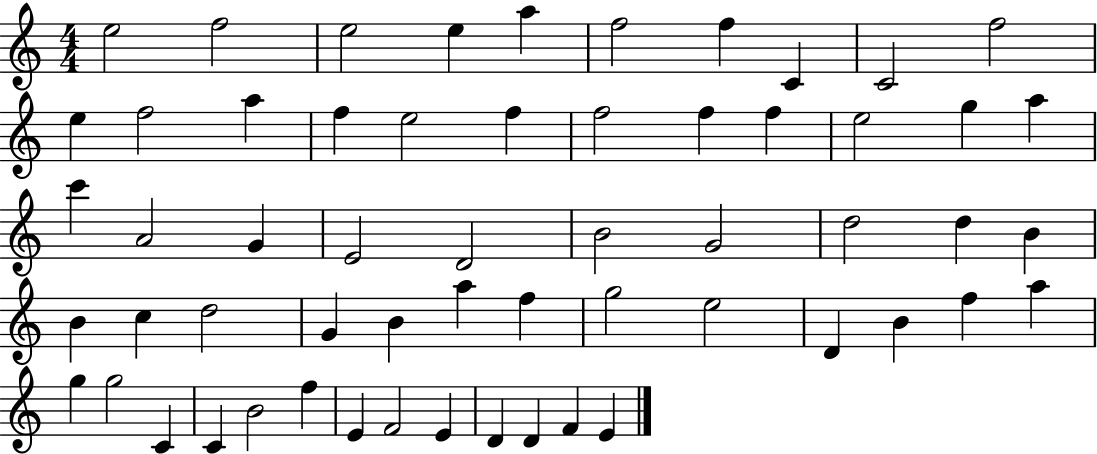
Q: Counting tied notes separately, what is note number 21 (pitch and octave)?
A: G5